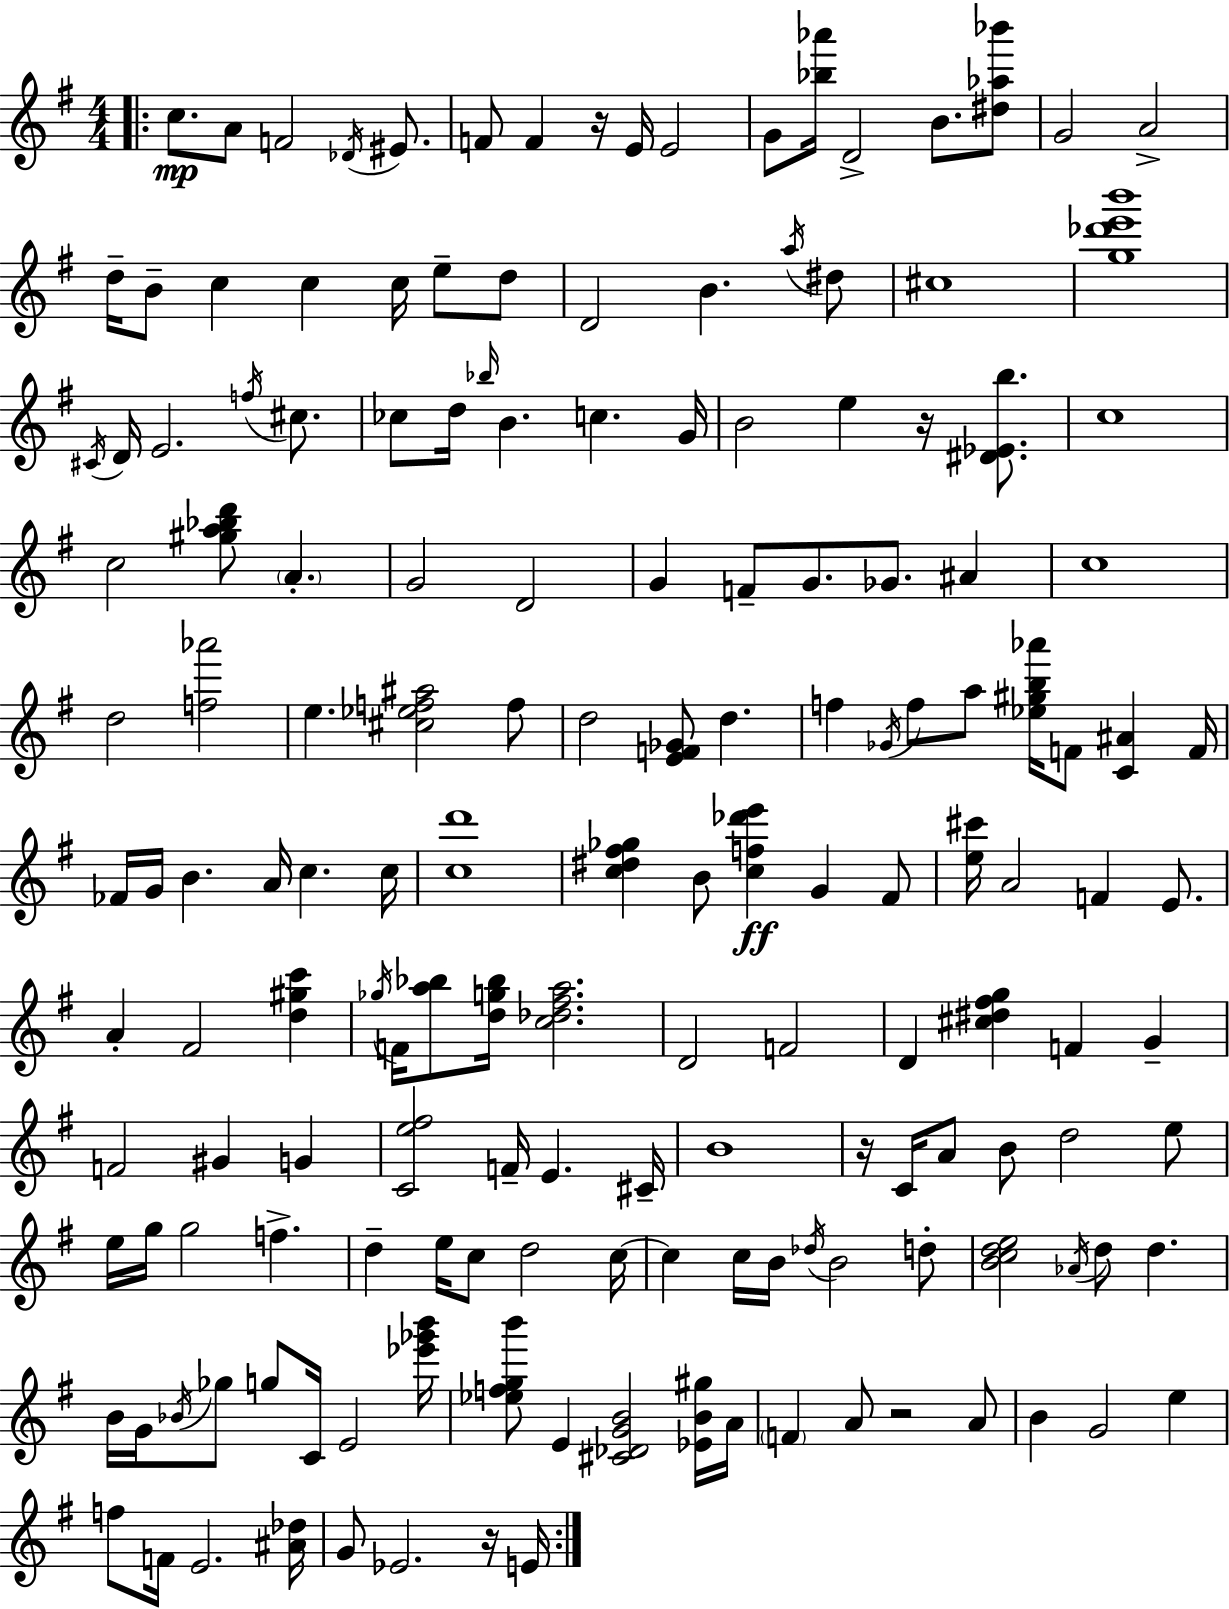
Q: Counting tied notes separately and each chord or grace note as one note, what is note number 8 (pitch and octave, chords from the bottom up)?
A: E4